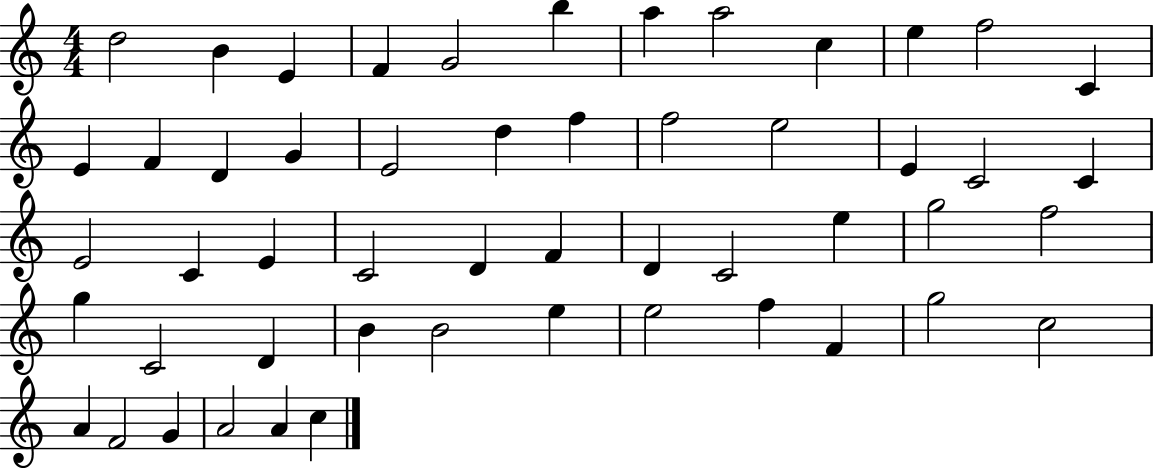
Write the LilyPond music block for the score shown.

{
  \clef treble
  \numericTimeSignature
  \time 4/4
  \key c \major
  d''2 b'4 e'4 | f'4 g'2 b''4 | a''4 a''2 c''4 | e''4 f''2 c'4 | \break e'4 f'4 d'4 g'4 | e'2 d''4 f''4 | f''2 e''2 | e'4 c'2 c'4 | \break e'2 c'4 e'4 | c'2 d'4 f'4 | d'4 c'2 e''4 | g''2 f''2 | \break g''4 c'2 d'4 | b'4 b'2 e''4 | e''2 f''4 f'4 | g''2 c''2 | \break a'4 f'2 g'4 | a'2 a'4 c''4 | \bar "|."
}